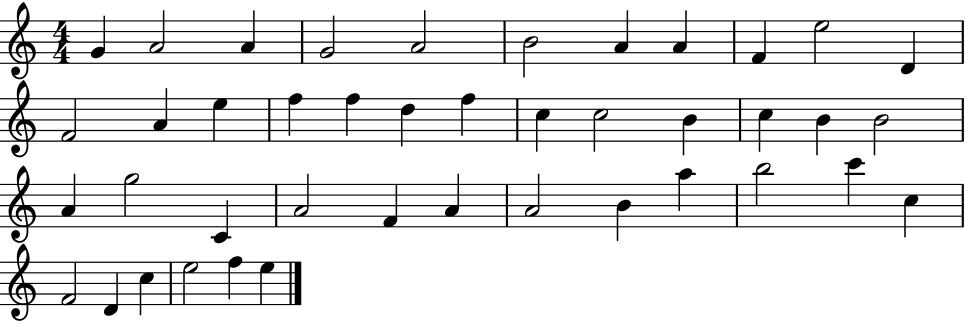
{
  \clef treble
  \numericTimeSignature
  \time 4/4
  \key c \major
  g'4 a'2 a'4 | g'2 a'2 | b'2 a'4 a'4 | f'4 e''2 d'4 | \break f'2 a'4 e''4 | f''4 f''4 d''4 f''4 | c''4 c''2 b'4 | c''4 b'4 b'2 | \break a'4 g''2 c'4 | a'2 f'4 a'4 | a'2 b'4 a''4 | b''2 c'''4 c''4 | \break f'2 d'4 c''4 | e''2 f''4 e''4 | \bar "|."
}